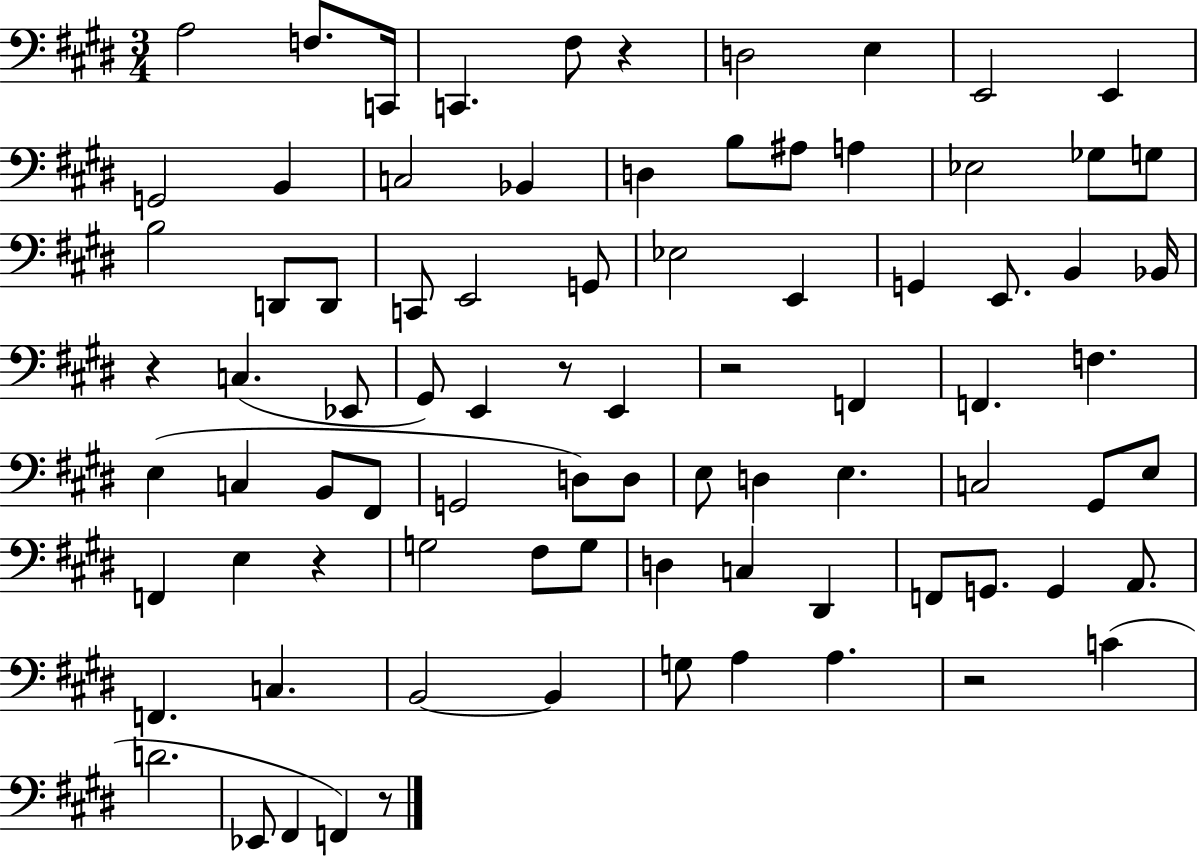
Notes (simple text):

A3/h F3/e. C2/s C2/q. F#3/e R/q D3/h E3/q E2/h E2/q G2/h B2/q C3/h Bb2/q D3/q B3/e A#3/e A3/q Eb3/h Gb3/e G3/e B3/h D2/e D2/e C2/e E2/h G2/e Eb3/h E2/q G2/q E2/e. B2/q Bb2/s R/q C3/q. Eb2/e G#2/e E2/q R/e E2/q R/h F2/q F2/q. F3/q. E3/q C3/q B2/e F#2/e G2/h D3/e D3/e E3/e D3/q E3/q. C3/h G#2/e E3/e F2/q E3/q R/q G3/h F#3/e G3/e D3/q C3/q D#2/q F2/e G2/e. G2/q A2/e. F2/q. C3/q. B2/h B2/q G3/e A3/q A3/q. R/h C4/q D4/h. Eb2/e F#2/q F2/q R/e